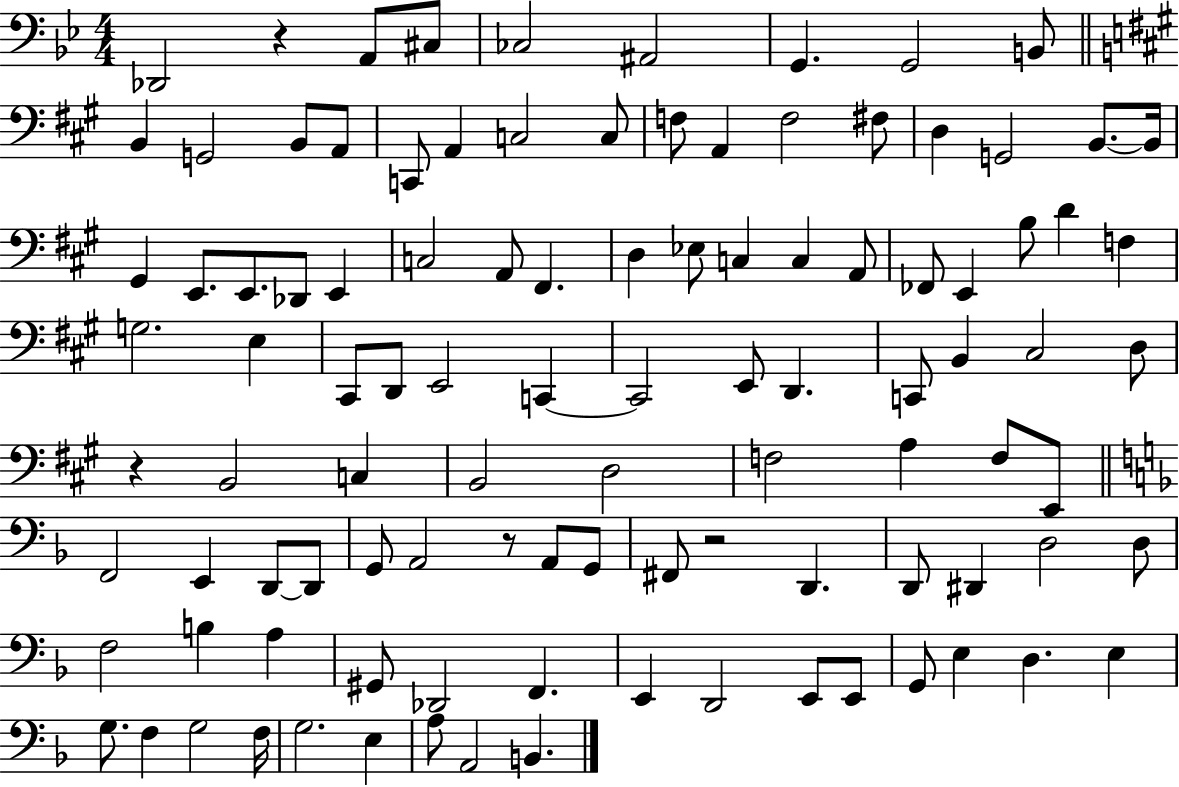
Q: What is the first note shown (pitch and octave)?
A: Db2